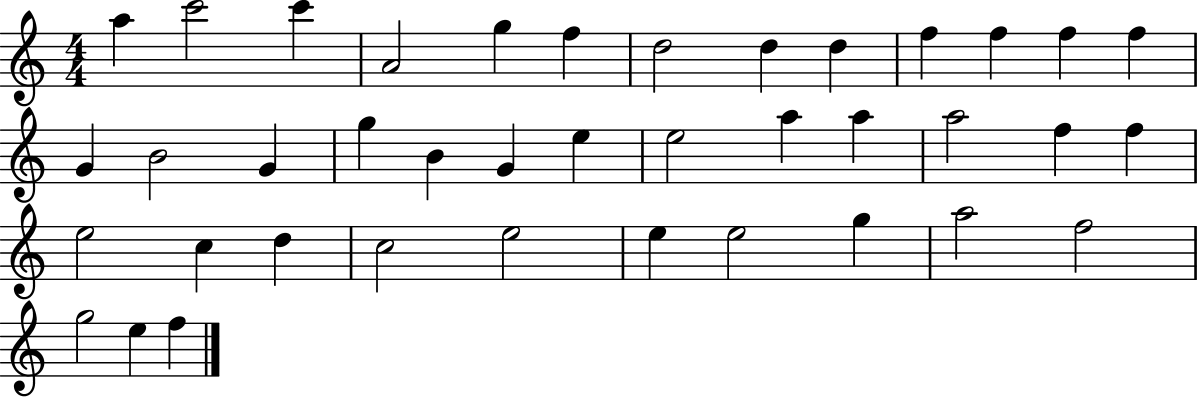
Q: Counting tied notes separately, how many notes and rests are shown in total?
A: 39